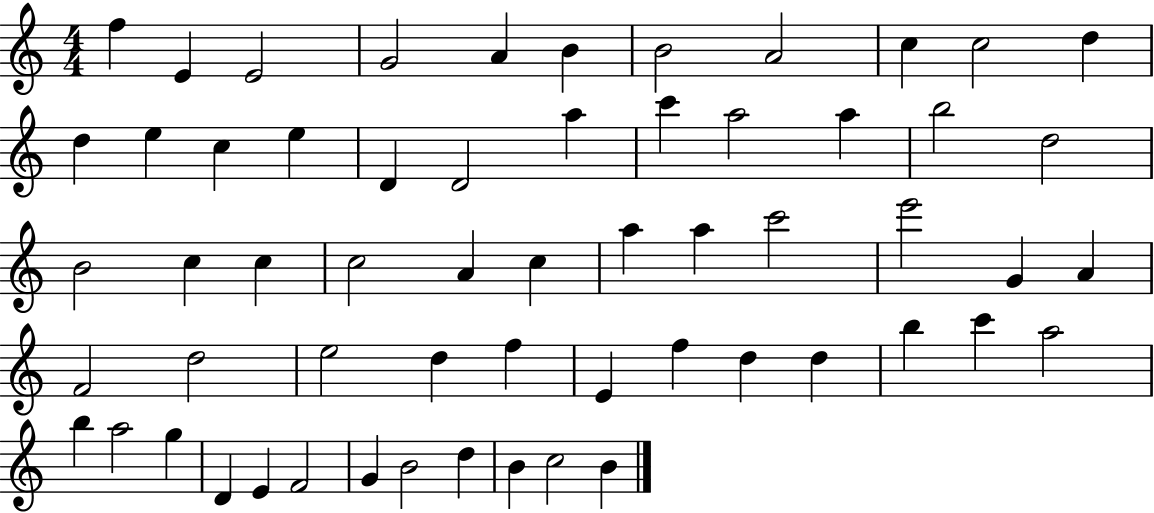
X:1
T:
M:4/4
L:1/8
K:C
f2 E2 E4 | G4 A2 B2 | B4 A4 | c2 c4 d2 |
d2 e2 c2 e2 | D2 D4 a2 | c'2 a4 a2 | b4 d4 |
B4 c2 c2 | c4 A2 c2 | a2 a2 c'4 | e'4 G2 A2 |
F4 d4 | e4 d2 f2 | E2 f2 d2 d2 | b2 c'2 a4 |
b2 a4 g2 | D2 E2 F4 | G2 B4 d2 | B2 c4 B2 |]